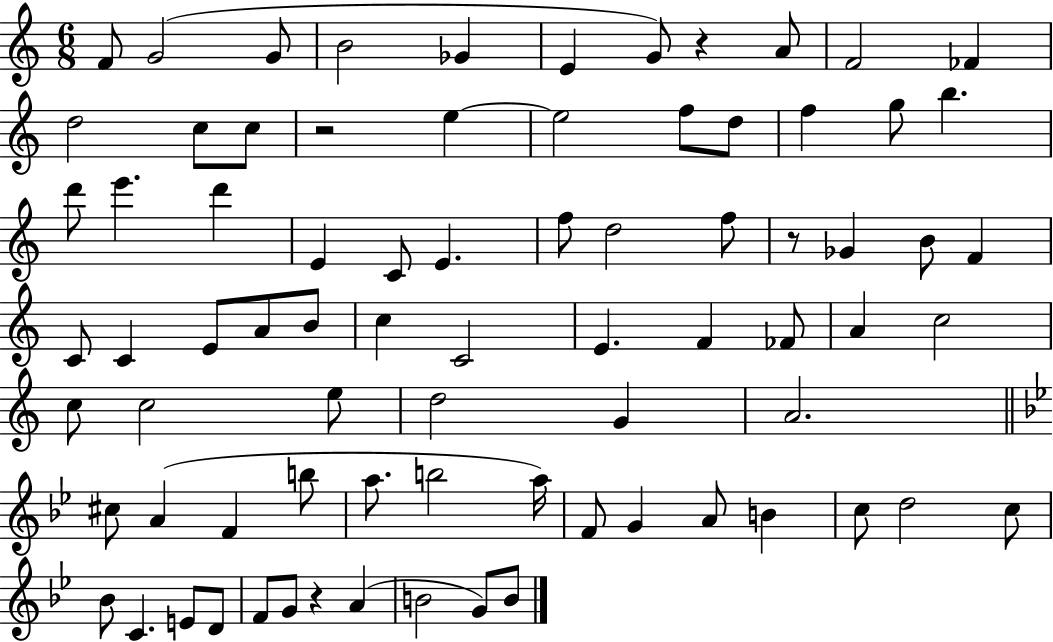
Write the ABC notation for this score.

X:1
T:
M:6/8
L:1/8
K:C
F (G4 G | B4 _G2 | E2 G) z2 A | F4 _F2 |
d4 c c | z4 e2- | e4 f d | f2 g b3 |
d' e'3 d'2 | E2 C E3 | f d4 f | z _G2 B F2 |
C C2 E A B | c2 C4 | E3 F2 _F | A2 c4 |
c c4 e | d4 G2 | A6 ||
K:Gm
^c (A2 F2 =b | a3/2 =b4 a/2) | F G2 A =B2 | c d4 c |
B C3 =E D | F G z2 (A2 | =B4 G) =B |]